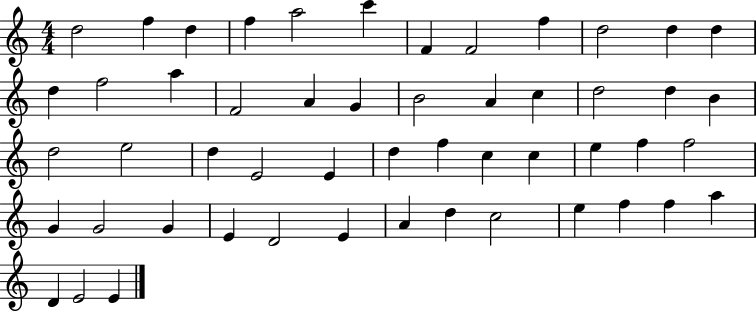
D5/h F5/q D5/q F5/q A5/h C6/q F4/q F4/h F5/q D5/h D5/q D5/q D5/q F5/h A5/q F4/h A4/q G4/q B4/h A4/q C5/q D5/h D5/q B4/q D5/h E5/h D5/q E4/h E4/q D5/q F5/q C5/q C5/q E5/q F5/q F5/h G4/q G4/h G4/q E4/q D4/h E4/q A4/q D5/q C5/h E5/q F5/q F5/q A5/q D4/q E4/h E4/q